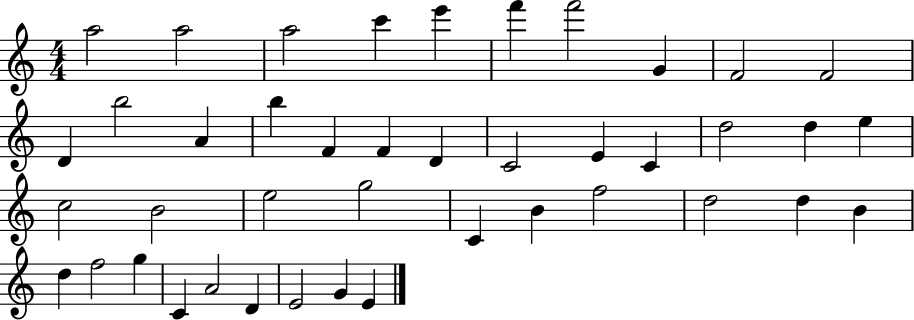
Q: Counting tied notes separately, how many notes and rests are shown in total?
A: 42